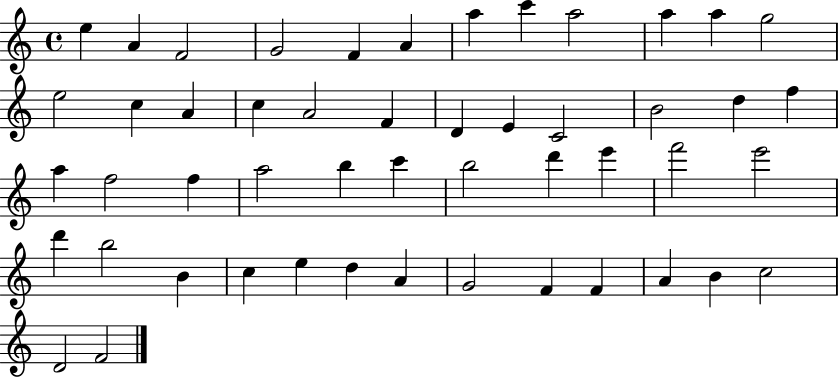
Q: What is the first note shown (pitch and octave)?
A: E5